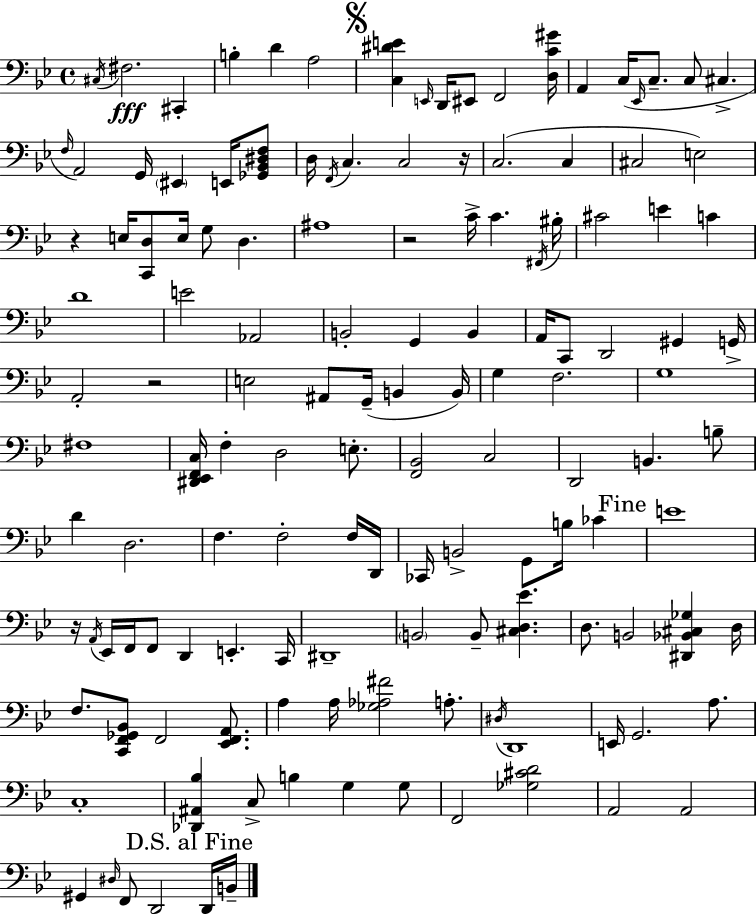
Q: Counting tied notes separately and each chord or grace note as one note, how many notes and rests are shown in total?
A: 136